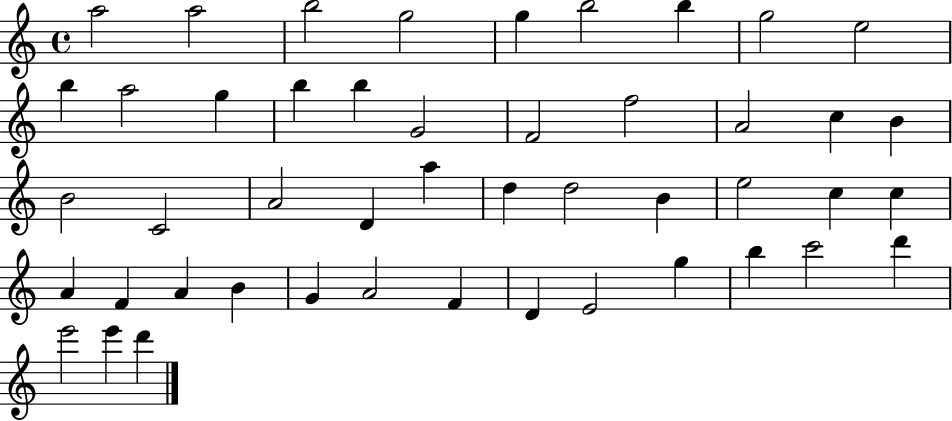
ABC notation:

X:1
T:
M:C
L:1/8
K:C
a4 a4 | b4 g4 | g2 b4 b2 | g4 e4 |
b2 a4 g2 | b2 b2 G4 | F4 f4 | A4 c2 B2 |
B4 C4 | A4 D2 a2 | d2 d4 B2 | e4 c2 c2 |
A2 F2 A2 B2 | G2 A4 F2 | D2 E4 g2 | b2 c'4 d'2 |
e'4 e'2 d'2 |]